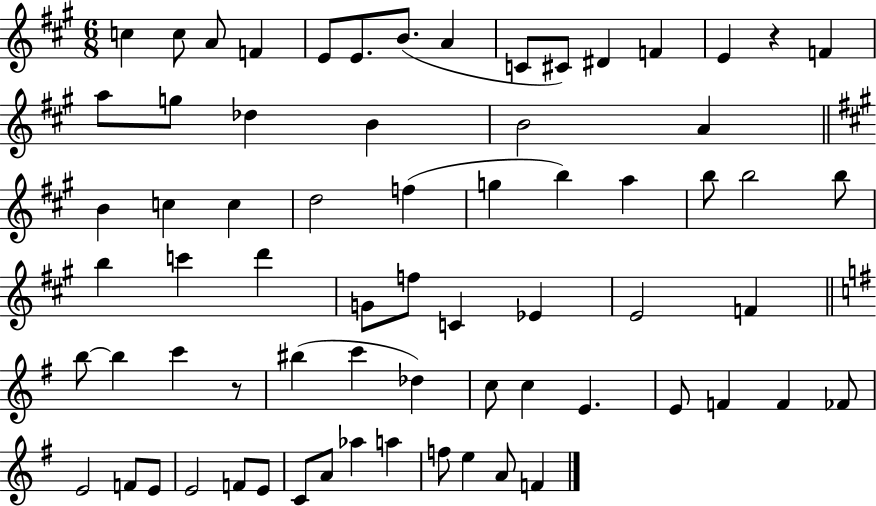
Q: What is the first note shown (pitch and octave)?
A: C5